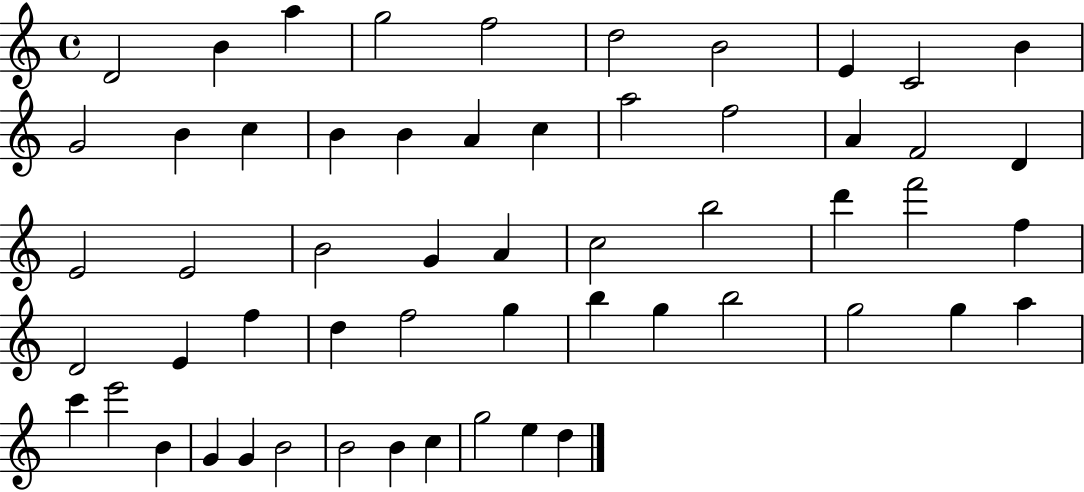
D4/h B4/q A5/q G5/h F5/h D5/h B4/h E4/q C4/h B4/q G4/h B4/q C5/q B4/q B4/q A4/q C5/q A5/h F5/h A4/q F4/h D4/q E4/h E4/h B4/h G4/q A4/q C5/h B5/h D6/q F6/h F5/q D4/h E4/q F5/q D5/q F5/h G5/q B5/q G5/q B5/h G5/h G5/q A5/q C6/q E6/h B4/q G4/q G4/q B4/h B4/h B4/q C5/q G5/h E5/q D5/q